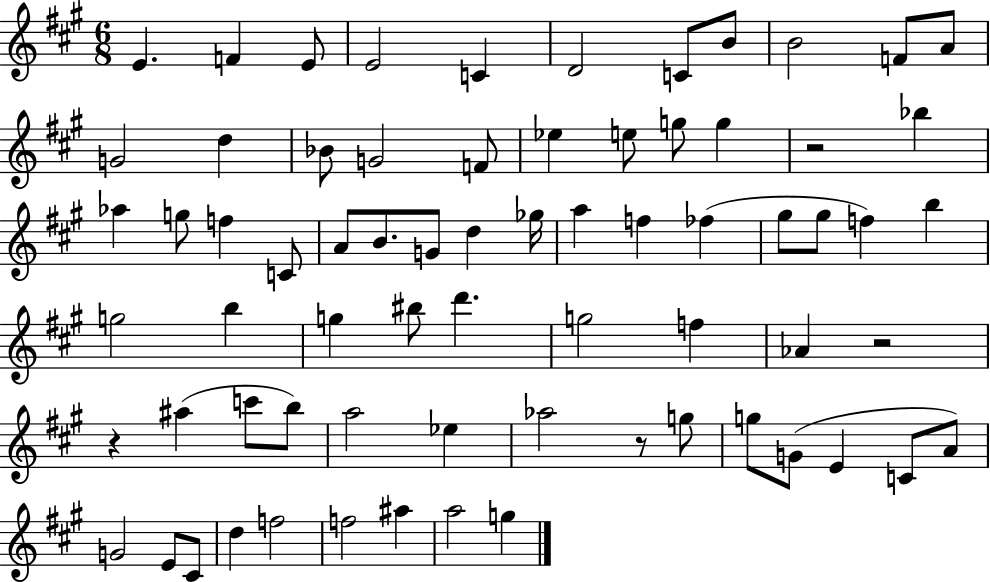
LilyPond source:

{
  \clef treble
  \numericTimeSignature
  \time 6/8
  \key a \major
  e'4. f'4 e'8 | e'2 c'4 | d'2 c'8 b'8 | b'2 f'8 a'8 | \break g'2 d''4 | bes'8 g'2 f'8 | ees''4 e''8 g''8 g''4 | r2 bes''4 | \break aes''4 g''8 f''4 c'8 | a'8 b'8. g'8 d''4 ges''16 | a''4 f''4 fes''4( | gis''8 gis''8 f''4) b''4 | \break g''2 b''4 | g''4 bis''8 d'''4. | g''2 f''4 | aes'4 r2 | \break r4 ais''4( c'''8 b''8) | a''2 ees''4 | aes''2 r8 g''8 | g''8 g'8( e'4 c'8 a'8) | \break g'2 e'8 cis'8 | d''4 f''2 | f''2 ais''4 | a''2 g''4 | \break \bar "|."
}